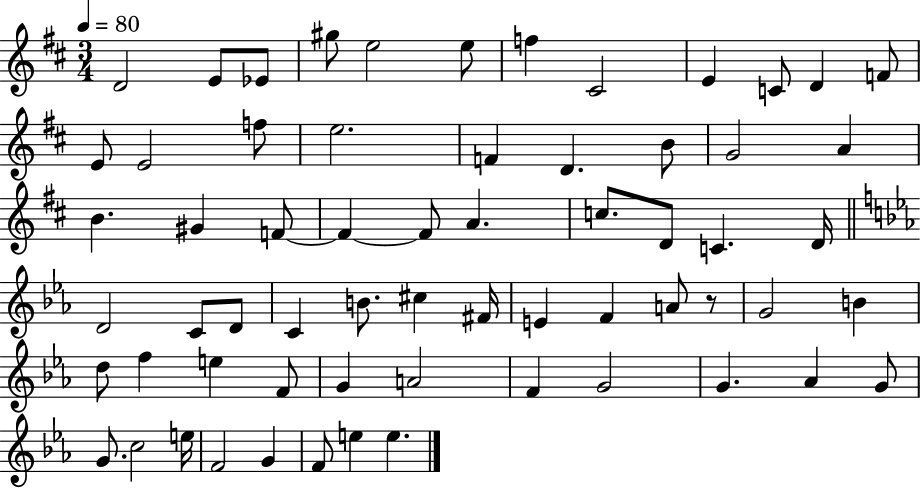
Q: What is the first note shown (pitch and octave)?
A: D4